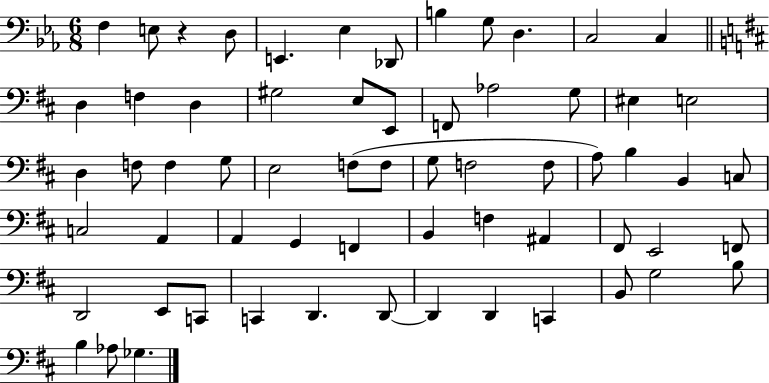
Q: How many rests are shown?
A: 1